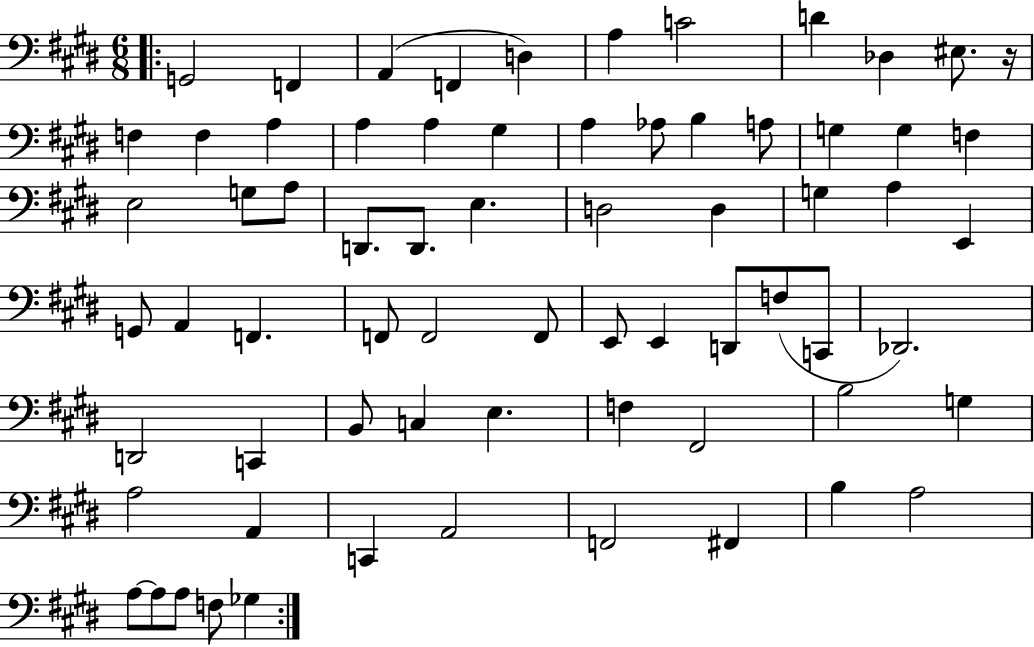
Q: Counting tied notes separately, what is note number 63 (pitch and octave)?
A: A3